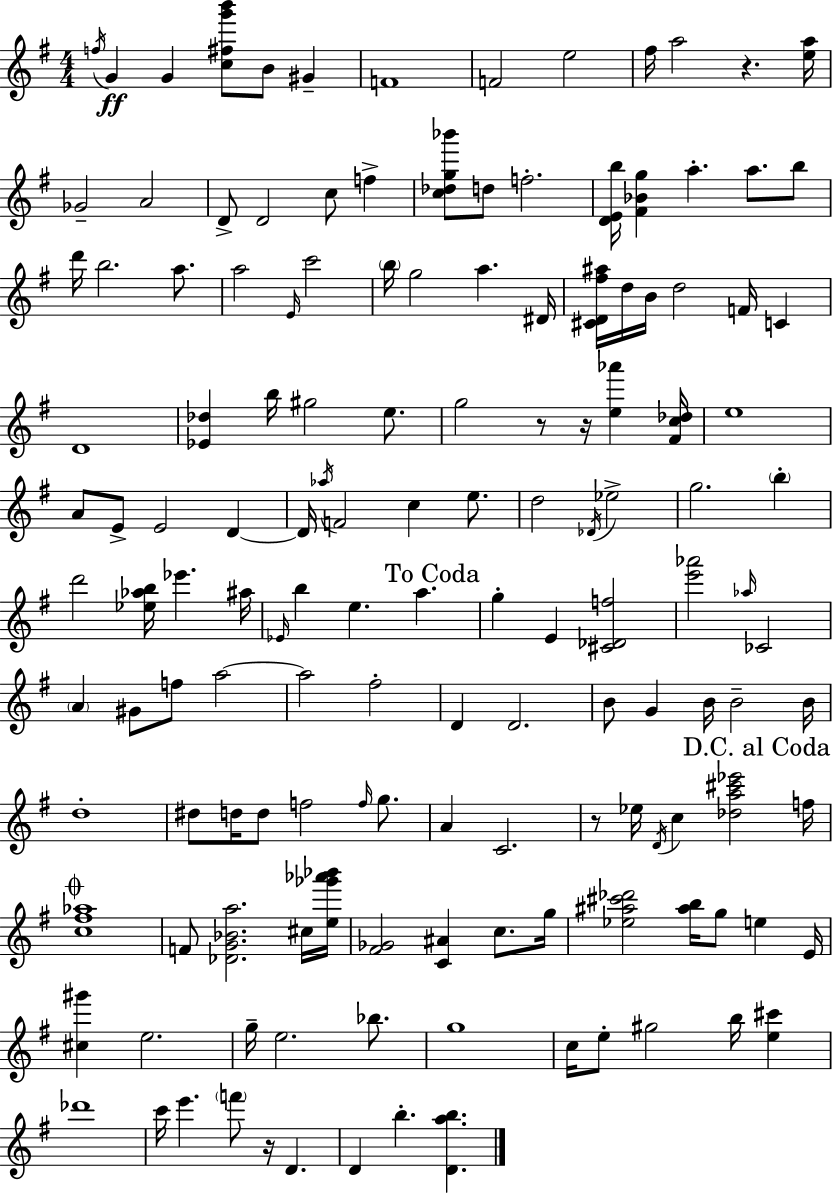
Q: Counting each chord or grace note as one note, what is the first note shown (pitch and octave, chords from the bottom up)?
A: F5